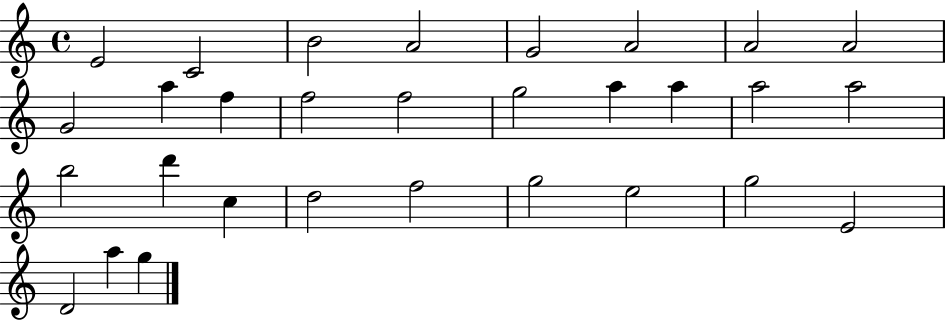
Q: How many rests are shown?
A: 0